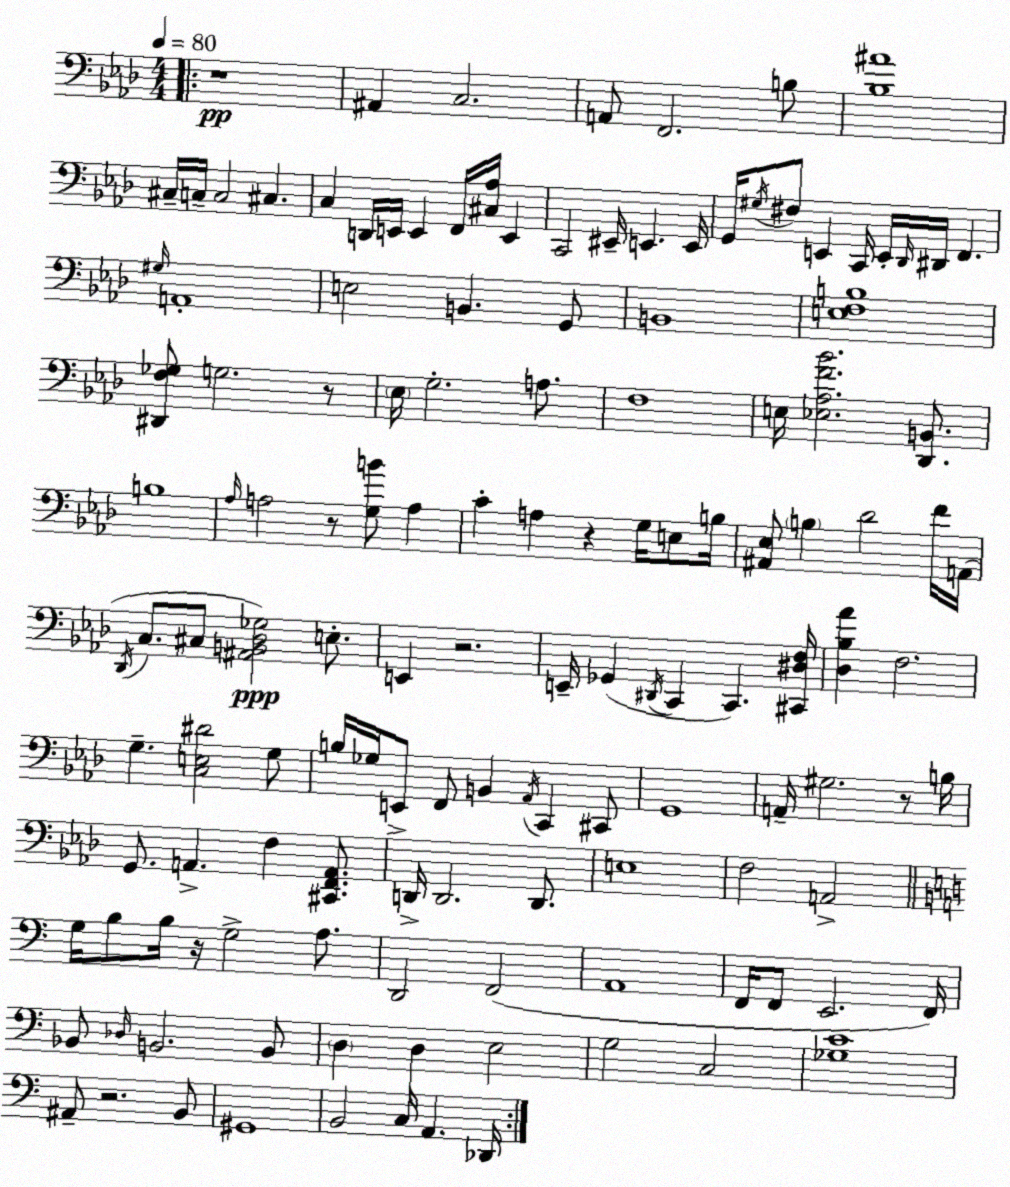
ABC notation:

X:1
T:
M:4/4
L:1/8
Q:1/4=80
K:Fm clef=bass
|: !pp!z8 | ^A,,2 C,6 | =A,, F,,6 =B, | [B,^A]8 |
!tenuto!^C,/2 !tenuto!=C,/2 =C,4 ^C,3 | C,2 =D,,/2 =E,,/2 =E,,2 F,,/2 [^C,A,]/2 =E,,2 | C,,4 !tenuto!^E,,/2 =E,,3 =E,,/2 | G,,/2 {/^G,/2} ^F, =E,,2 C,,/2 .=E,,/2 {D,,/2} ^D,,/2 =F,,3 |
{^G,/2} .=A,,8 | =E,4 =B,,3 G,, | =B,,8 | [=E,F,=B,]8 |
[^D,,F,_G,] =G,6 z | E,/2 .G,6 =A,3/2 | F,8 | =E,/2 [_E,A,FB]6 [D,,=B,,]3/2 |
=B,8 | {A,/2} =A,4 z [G,=B] =A,2 | .C2 =A,2 z2 G,/2 =E, =B,/2 | [^A,,E,] =B,2 D4 F/2 (=A,,/2 |
{/D,,/2} C,3/2 ^C, !ppp![^A,,=B,,D,_G,]4) .=E,3/2 | =E,,2 z6 | !tenuto!=E,,/2 (_G,,2 {/^D,,/2} C,,2 C,,3) [^C,,^D,F,]/2 | [D,B,A]2 F,6 |
!tenuto!G,3 [C,=E,^D]4 G, | =B,/2 _G,/2 !accent!=E,, F,, =B,,2 {/A,,/2} C,,2 ^C,, | G,,8 | !tenuto!=A,,/2 ^G,6 z =B,/2 |
G,,3/2 !accent!=A,,3 F,2 [^C,,F,,=A,,]3/2 | !accent!=D,,/2 =D,,6 =D,,3/2 | =E,8 | F,4 !accent!=A,,4 ||
K:C clef=bass
G,/2 B, B,/2 z/2 !accent!G,4 A,3/2 | D,,4 (F,,4 | A,,8 | F,,/2 F,, E,,6 F,,/2) |
_B,, {_D,/2} =B,,6 =B,, | D,2 D,2 E,4 | G,4 C,4 | [_G,C]8 |
!tenuto!^A,, z6 B,, | ^G,,8 | B,,4 C,/2 A,,3 _D,,/2 :|